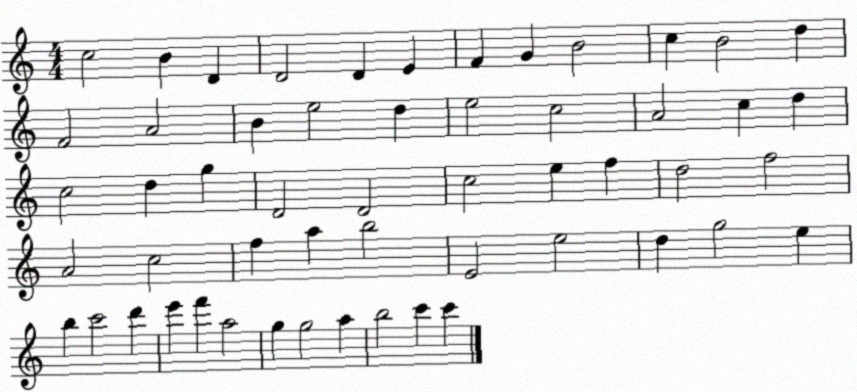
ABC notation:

X:1
T:
M:4/4
L:1/8
K:C
c4 B2 D2 | D4 D2 E2 | F2 G2 B4 | c2 B4 d2 |
F4 A4 | B2 e4 d2 | e4 c4 | A4 c2 d2 |
c4 d2 g2 | D4 D4 | c4 e2 f2 | d4 f4 |
A4 c4 | f2 a2 b4 | E4 e4 | d2 g4 e2 |
b2 c'4 d'2 | e'2 f'2 a4 | g2 g4 a2 | b4 c'2 c'2 |]